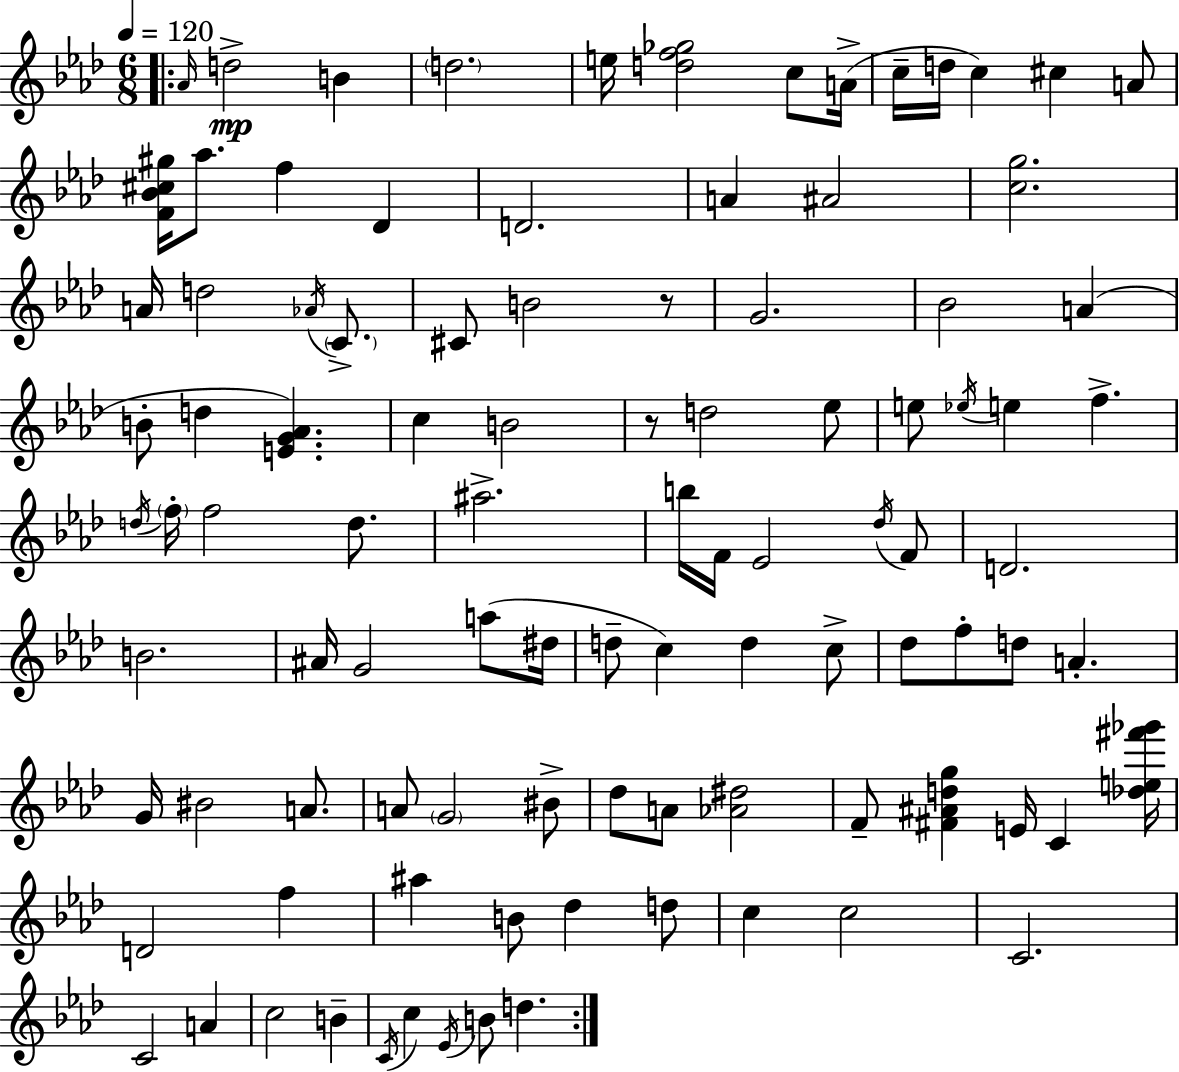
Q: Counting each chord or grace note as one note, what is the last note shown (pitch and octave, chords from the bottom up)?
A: D5